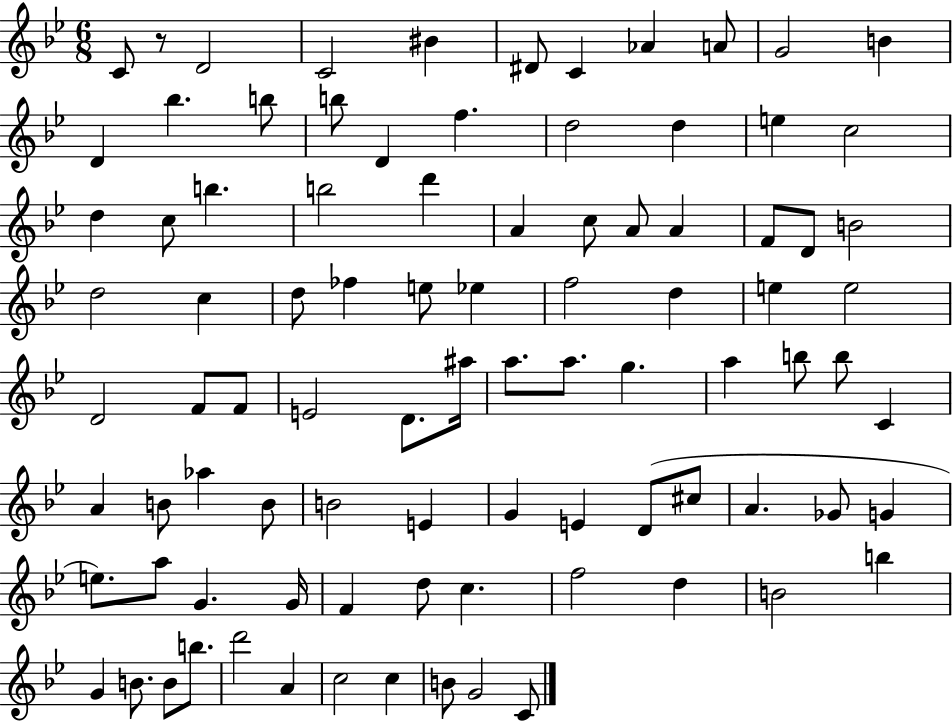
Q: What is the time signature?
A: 6/8